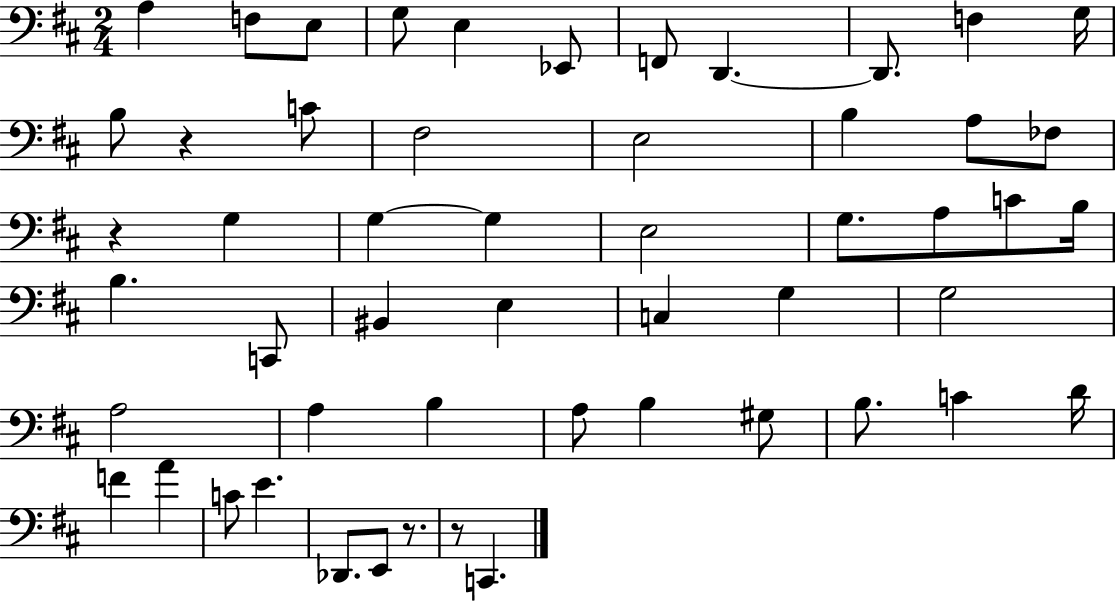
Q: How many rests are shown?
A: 4